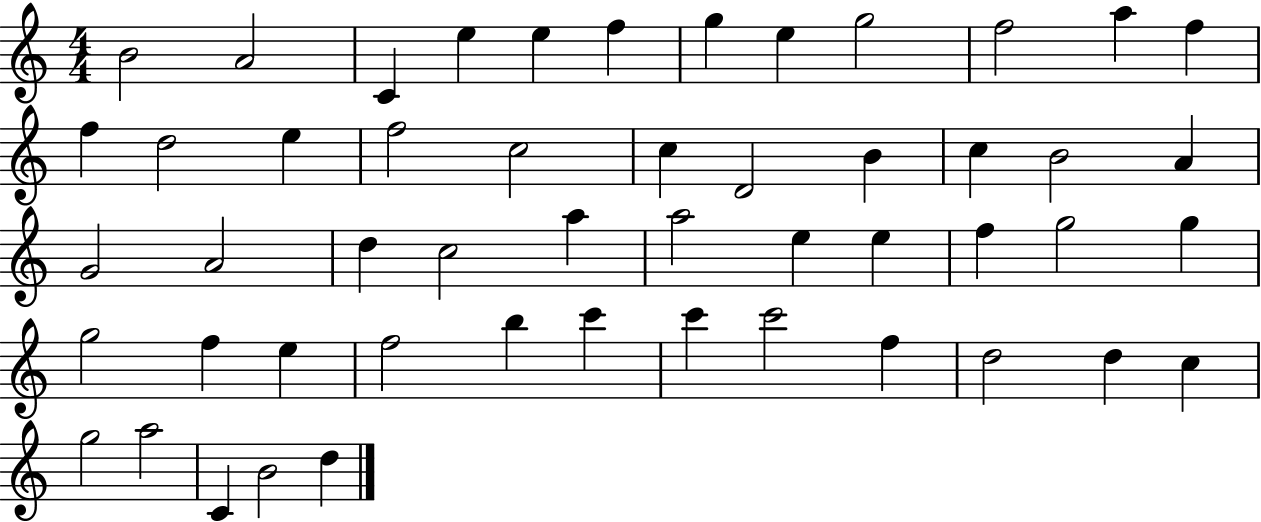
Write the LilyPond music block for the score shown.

{
  \clef treble
  \numericTimeSignature
  \time 4/4
  \key c \major
  b'2 a'2 | c'4 e''4 e''4 f''4 | g''4 e''4 g''2 | f''2 a''4 f''4 | \break f''4 d''2 e''4 | f''2 c''2 | c''4 d'2 b'4 | c''4 b'2 a'4 | \break g'2 a'2 | d''4 c''2 a''4 | a''2 e''4 e''4 | f''4 g''2 g''4 | \break g''2 f''4 e''4 | f''2 b''4 c'''4 | c'''4 c'''2 f''4 | d''2 d''4 c''4 | \break g''2 a''2 | c'4 b'2 d''4 | \bar "|."
}